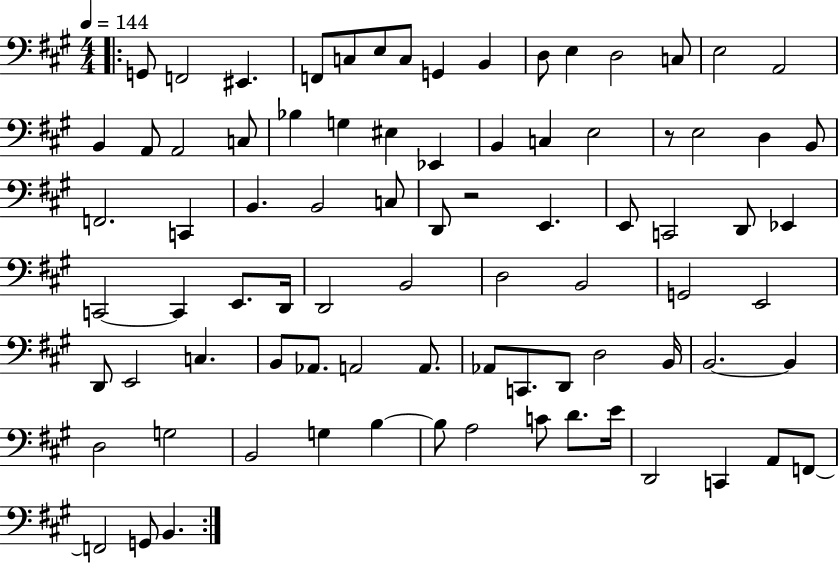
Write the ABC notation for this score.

X:1
T:
M:4/4
L:1/8
Q:1/4=144
K:A clef=bass
|: =G,, =F,,4 ^E,,3 | =F,, =C, E, =C, =G,,2 B,,2 | D, E,2 D,4 =C, | E,4 A,,4 |
B,,2 A,, A,,4 =C, | _B,2 =G,2 ^E,2 _E,,2 | B,,2 =C,2 E,4 | z E,4 D,2 B,, |
=F,,6 =C,,2 | B,,3 B,,4 =C, | D,, z4 E,,3 | E,, =C,,4 D,, _E,,2 |
=C,,4- =C,,2 E,,3/2 D,,/2 | D,,4 B,,4 | D,4 B,,4 | =G,,4 E,,4 |
D,, E,,4 =C,3 | B,, _A,,3/2 =A,,4 =A,,3/2 | _A,, =C,,3/2 D,, D,4 B,,/2 | B,,6- B,,2 |
D,4 =G,4 | B,,4 =G,2 B,2- | B, A,4 =C D3/2 E/2 | D,,4 =C,,2 A,, =F,,- |
=F,,4 =G,, B,,3 :|